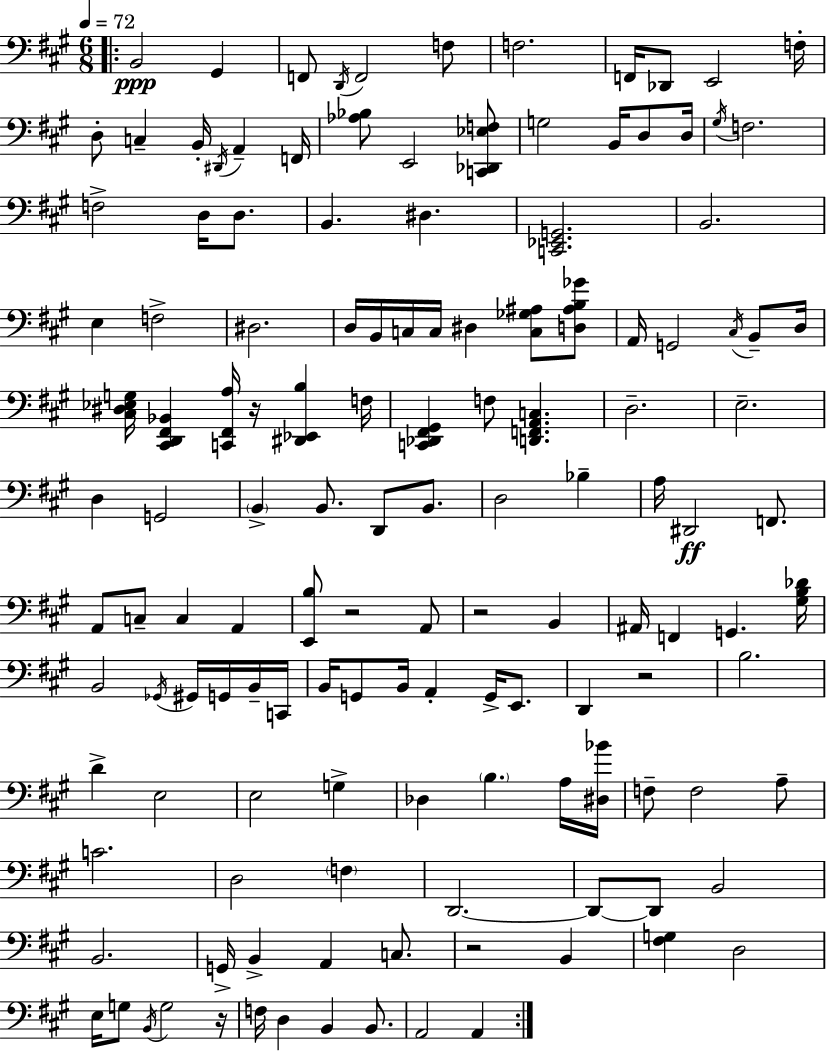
{
  \clef bass
  \numericTimeSignature
  \time 6/8
  \key a \major
  \tempo 4 = 72
  \repeat volta 2 { \bar ".|:" b,2\ppp gis,4 | f,8 \acciaccatura { d,16 } f,2 f8 | f2. | f,16 des,8 e,2 f16-. | \break d8-. c4-- b,16-. \acciaccatura { dis,16 } a,4-- f,16 | <aes bes>8 e,2 <c, des, ees f>8 | g2 b,16 d8 d16 | \acciaccatura { gis16 } f2. | \break f2-> d16 d8. | b,4. dis4. | <c, ees, g,>2. | b,2. | \break e4 f2-> | dis2. | d16 b,16 c16 c16 dis4 <c ges ais>8 <d ais b ges'>8 | a,16 g,2 \acciaccatura { cis16 } b,8-- d16 | \break <cis dis ees g>16 <cis, d, fis, bes,>4 <c, fis, a>16 r16 <dis, ees, b>4 f16 | <c, des, fis, gis,>4 f8 <d, f, a, c>4. | d2.-- | e2.-- | \break d4 g,2 | \parenthesize b,4-> b,8. d,8 b,8. | d2 bes4-- | a16 dis,2\ff f,8. | \break a,8 c8-- c4 a,4 | <e, b>8 r2 a,8 | r2 b,4 | ais,16 f,4 g,4. <gis b des'>16 | \break b,2 \acciaccatura { ges,16 } gis,16 g,16 b,16-- c,16 | b,16 g,8 b,16 a,4-. g,16-> e,8. | d,4 r2 | b2. | \break d'4-> e2 | e2 g4-> | des4 \parenthesize b4. a16 <dis bes'>16 | f8-- f2 a8-- | \break c'2. | d2 \parenthesize f4 | d,2.~ | d,8~ d,8 b,2 | \break b,2. | g,16-> b,4-> a,4 c8. | r2 b,4 | <fis g>4 d2 | \break e16 g8 \acciaccatura { b,16 } g2 r16 | f16 d4 b,4 b,8. | a,2 a,4 | }
}